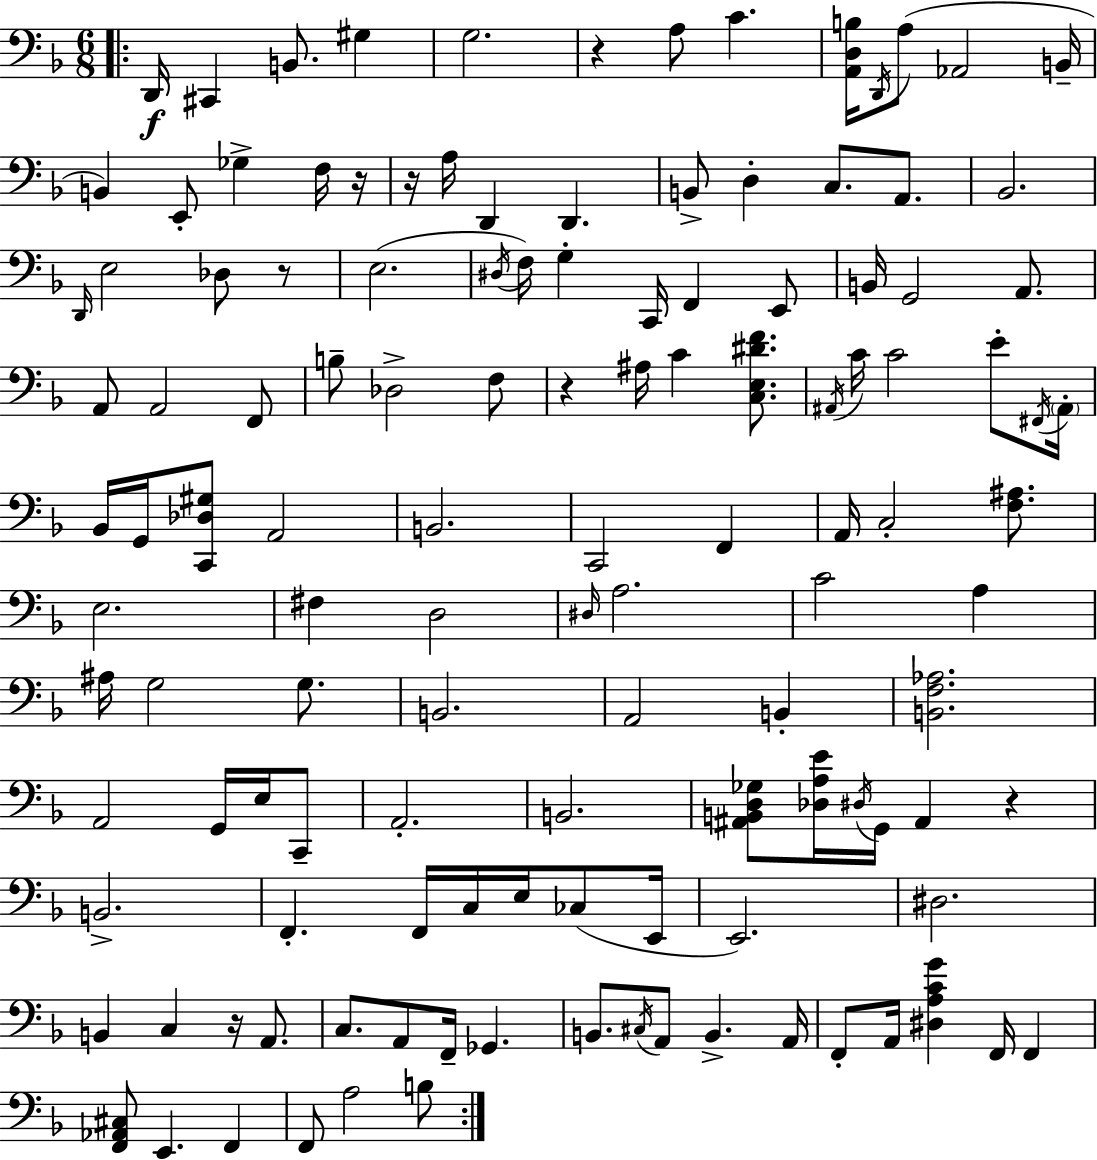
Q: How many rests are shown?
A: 7